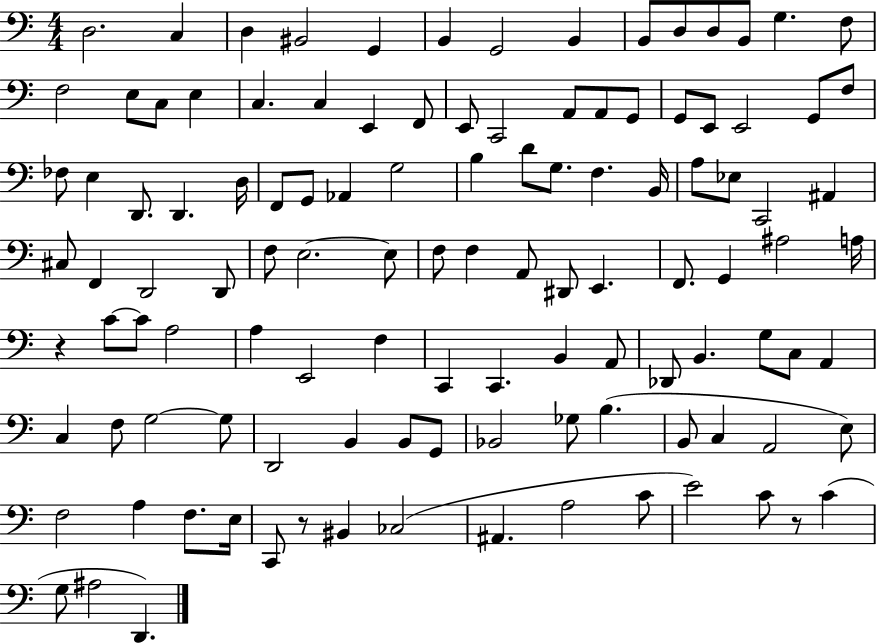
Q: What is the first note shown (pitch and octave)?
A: D3